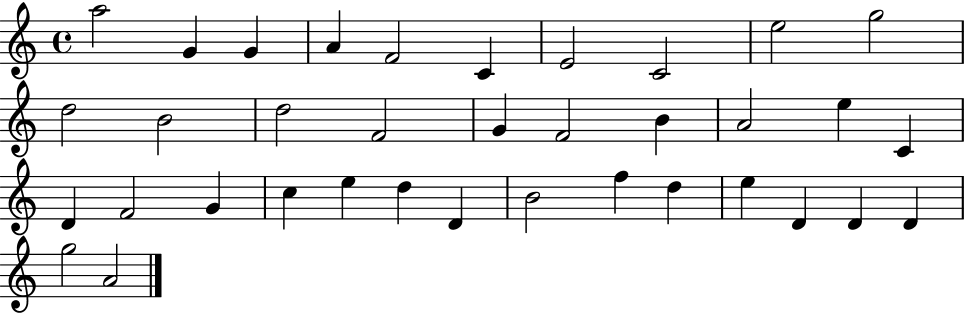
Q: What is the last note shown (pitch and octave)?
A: A4